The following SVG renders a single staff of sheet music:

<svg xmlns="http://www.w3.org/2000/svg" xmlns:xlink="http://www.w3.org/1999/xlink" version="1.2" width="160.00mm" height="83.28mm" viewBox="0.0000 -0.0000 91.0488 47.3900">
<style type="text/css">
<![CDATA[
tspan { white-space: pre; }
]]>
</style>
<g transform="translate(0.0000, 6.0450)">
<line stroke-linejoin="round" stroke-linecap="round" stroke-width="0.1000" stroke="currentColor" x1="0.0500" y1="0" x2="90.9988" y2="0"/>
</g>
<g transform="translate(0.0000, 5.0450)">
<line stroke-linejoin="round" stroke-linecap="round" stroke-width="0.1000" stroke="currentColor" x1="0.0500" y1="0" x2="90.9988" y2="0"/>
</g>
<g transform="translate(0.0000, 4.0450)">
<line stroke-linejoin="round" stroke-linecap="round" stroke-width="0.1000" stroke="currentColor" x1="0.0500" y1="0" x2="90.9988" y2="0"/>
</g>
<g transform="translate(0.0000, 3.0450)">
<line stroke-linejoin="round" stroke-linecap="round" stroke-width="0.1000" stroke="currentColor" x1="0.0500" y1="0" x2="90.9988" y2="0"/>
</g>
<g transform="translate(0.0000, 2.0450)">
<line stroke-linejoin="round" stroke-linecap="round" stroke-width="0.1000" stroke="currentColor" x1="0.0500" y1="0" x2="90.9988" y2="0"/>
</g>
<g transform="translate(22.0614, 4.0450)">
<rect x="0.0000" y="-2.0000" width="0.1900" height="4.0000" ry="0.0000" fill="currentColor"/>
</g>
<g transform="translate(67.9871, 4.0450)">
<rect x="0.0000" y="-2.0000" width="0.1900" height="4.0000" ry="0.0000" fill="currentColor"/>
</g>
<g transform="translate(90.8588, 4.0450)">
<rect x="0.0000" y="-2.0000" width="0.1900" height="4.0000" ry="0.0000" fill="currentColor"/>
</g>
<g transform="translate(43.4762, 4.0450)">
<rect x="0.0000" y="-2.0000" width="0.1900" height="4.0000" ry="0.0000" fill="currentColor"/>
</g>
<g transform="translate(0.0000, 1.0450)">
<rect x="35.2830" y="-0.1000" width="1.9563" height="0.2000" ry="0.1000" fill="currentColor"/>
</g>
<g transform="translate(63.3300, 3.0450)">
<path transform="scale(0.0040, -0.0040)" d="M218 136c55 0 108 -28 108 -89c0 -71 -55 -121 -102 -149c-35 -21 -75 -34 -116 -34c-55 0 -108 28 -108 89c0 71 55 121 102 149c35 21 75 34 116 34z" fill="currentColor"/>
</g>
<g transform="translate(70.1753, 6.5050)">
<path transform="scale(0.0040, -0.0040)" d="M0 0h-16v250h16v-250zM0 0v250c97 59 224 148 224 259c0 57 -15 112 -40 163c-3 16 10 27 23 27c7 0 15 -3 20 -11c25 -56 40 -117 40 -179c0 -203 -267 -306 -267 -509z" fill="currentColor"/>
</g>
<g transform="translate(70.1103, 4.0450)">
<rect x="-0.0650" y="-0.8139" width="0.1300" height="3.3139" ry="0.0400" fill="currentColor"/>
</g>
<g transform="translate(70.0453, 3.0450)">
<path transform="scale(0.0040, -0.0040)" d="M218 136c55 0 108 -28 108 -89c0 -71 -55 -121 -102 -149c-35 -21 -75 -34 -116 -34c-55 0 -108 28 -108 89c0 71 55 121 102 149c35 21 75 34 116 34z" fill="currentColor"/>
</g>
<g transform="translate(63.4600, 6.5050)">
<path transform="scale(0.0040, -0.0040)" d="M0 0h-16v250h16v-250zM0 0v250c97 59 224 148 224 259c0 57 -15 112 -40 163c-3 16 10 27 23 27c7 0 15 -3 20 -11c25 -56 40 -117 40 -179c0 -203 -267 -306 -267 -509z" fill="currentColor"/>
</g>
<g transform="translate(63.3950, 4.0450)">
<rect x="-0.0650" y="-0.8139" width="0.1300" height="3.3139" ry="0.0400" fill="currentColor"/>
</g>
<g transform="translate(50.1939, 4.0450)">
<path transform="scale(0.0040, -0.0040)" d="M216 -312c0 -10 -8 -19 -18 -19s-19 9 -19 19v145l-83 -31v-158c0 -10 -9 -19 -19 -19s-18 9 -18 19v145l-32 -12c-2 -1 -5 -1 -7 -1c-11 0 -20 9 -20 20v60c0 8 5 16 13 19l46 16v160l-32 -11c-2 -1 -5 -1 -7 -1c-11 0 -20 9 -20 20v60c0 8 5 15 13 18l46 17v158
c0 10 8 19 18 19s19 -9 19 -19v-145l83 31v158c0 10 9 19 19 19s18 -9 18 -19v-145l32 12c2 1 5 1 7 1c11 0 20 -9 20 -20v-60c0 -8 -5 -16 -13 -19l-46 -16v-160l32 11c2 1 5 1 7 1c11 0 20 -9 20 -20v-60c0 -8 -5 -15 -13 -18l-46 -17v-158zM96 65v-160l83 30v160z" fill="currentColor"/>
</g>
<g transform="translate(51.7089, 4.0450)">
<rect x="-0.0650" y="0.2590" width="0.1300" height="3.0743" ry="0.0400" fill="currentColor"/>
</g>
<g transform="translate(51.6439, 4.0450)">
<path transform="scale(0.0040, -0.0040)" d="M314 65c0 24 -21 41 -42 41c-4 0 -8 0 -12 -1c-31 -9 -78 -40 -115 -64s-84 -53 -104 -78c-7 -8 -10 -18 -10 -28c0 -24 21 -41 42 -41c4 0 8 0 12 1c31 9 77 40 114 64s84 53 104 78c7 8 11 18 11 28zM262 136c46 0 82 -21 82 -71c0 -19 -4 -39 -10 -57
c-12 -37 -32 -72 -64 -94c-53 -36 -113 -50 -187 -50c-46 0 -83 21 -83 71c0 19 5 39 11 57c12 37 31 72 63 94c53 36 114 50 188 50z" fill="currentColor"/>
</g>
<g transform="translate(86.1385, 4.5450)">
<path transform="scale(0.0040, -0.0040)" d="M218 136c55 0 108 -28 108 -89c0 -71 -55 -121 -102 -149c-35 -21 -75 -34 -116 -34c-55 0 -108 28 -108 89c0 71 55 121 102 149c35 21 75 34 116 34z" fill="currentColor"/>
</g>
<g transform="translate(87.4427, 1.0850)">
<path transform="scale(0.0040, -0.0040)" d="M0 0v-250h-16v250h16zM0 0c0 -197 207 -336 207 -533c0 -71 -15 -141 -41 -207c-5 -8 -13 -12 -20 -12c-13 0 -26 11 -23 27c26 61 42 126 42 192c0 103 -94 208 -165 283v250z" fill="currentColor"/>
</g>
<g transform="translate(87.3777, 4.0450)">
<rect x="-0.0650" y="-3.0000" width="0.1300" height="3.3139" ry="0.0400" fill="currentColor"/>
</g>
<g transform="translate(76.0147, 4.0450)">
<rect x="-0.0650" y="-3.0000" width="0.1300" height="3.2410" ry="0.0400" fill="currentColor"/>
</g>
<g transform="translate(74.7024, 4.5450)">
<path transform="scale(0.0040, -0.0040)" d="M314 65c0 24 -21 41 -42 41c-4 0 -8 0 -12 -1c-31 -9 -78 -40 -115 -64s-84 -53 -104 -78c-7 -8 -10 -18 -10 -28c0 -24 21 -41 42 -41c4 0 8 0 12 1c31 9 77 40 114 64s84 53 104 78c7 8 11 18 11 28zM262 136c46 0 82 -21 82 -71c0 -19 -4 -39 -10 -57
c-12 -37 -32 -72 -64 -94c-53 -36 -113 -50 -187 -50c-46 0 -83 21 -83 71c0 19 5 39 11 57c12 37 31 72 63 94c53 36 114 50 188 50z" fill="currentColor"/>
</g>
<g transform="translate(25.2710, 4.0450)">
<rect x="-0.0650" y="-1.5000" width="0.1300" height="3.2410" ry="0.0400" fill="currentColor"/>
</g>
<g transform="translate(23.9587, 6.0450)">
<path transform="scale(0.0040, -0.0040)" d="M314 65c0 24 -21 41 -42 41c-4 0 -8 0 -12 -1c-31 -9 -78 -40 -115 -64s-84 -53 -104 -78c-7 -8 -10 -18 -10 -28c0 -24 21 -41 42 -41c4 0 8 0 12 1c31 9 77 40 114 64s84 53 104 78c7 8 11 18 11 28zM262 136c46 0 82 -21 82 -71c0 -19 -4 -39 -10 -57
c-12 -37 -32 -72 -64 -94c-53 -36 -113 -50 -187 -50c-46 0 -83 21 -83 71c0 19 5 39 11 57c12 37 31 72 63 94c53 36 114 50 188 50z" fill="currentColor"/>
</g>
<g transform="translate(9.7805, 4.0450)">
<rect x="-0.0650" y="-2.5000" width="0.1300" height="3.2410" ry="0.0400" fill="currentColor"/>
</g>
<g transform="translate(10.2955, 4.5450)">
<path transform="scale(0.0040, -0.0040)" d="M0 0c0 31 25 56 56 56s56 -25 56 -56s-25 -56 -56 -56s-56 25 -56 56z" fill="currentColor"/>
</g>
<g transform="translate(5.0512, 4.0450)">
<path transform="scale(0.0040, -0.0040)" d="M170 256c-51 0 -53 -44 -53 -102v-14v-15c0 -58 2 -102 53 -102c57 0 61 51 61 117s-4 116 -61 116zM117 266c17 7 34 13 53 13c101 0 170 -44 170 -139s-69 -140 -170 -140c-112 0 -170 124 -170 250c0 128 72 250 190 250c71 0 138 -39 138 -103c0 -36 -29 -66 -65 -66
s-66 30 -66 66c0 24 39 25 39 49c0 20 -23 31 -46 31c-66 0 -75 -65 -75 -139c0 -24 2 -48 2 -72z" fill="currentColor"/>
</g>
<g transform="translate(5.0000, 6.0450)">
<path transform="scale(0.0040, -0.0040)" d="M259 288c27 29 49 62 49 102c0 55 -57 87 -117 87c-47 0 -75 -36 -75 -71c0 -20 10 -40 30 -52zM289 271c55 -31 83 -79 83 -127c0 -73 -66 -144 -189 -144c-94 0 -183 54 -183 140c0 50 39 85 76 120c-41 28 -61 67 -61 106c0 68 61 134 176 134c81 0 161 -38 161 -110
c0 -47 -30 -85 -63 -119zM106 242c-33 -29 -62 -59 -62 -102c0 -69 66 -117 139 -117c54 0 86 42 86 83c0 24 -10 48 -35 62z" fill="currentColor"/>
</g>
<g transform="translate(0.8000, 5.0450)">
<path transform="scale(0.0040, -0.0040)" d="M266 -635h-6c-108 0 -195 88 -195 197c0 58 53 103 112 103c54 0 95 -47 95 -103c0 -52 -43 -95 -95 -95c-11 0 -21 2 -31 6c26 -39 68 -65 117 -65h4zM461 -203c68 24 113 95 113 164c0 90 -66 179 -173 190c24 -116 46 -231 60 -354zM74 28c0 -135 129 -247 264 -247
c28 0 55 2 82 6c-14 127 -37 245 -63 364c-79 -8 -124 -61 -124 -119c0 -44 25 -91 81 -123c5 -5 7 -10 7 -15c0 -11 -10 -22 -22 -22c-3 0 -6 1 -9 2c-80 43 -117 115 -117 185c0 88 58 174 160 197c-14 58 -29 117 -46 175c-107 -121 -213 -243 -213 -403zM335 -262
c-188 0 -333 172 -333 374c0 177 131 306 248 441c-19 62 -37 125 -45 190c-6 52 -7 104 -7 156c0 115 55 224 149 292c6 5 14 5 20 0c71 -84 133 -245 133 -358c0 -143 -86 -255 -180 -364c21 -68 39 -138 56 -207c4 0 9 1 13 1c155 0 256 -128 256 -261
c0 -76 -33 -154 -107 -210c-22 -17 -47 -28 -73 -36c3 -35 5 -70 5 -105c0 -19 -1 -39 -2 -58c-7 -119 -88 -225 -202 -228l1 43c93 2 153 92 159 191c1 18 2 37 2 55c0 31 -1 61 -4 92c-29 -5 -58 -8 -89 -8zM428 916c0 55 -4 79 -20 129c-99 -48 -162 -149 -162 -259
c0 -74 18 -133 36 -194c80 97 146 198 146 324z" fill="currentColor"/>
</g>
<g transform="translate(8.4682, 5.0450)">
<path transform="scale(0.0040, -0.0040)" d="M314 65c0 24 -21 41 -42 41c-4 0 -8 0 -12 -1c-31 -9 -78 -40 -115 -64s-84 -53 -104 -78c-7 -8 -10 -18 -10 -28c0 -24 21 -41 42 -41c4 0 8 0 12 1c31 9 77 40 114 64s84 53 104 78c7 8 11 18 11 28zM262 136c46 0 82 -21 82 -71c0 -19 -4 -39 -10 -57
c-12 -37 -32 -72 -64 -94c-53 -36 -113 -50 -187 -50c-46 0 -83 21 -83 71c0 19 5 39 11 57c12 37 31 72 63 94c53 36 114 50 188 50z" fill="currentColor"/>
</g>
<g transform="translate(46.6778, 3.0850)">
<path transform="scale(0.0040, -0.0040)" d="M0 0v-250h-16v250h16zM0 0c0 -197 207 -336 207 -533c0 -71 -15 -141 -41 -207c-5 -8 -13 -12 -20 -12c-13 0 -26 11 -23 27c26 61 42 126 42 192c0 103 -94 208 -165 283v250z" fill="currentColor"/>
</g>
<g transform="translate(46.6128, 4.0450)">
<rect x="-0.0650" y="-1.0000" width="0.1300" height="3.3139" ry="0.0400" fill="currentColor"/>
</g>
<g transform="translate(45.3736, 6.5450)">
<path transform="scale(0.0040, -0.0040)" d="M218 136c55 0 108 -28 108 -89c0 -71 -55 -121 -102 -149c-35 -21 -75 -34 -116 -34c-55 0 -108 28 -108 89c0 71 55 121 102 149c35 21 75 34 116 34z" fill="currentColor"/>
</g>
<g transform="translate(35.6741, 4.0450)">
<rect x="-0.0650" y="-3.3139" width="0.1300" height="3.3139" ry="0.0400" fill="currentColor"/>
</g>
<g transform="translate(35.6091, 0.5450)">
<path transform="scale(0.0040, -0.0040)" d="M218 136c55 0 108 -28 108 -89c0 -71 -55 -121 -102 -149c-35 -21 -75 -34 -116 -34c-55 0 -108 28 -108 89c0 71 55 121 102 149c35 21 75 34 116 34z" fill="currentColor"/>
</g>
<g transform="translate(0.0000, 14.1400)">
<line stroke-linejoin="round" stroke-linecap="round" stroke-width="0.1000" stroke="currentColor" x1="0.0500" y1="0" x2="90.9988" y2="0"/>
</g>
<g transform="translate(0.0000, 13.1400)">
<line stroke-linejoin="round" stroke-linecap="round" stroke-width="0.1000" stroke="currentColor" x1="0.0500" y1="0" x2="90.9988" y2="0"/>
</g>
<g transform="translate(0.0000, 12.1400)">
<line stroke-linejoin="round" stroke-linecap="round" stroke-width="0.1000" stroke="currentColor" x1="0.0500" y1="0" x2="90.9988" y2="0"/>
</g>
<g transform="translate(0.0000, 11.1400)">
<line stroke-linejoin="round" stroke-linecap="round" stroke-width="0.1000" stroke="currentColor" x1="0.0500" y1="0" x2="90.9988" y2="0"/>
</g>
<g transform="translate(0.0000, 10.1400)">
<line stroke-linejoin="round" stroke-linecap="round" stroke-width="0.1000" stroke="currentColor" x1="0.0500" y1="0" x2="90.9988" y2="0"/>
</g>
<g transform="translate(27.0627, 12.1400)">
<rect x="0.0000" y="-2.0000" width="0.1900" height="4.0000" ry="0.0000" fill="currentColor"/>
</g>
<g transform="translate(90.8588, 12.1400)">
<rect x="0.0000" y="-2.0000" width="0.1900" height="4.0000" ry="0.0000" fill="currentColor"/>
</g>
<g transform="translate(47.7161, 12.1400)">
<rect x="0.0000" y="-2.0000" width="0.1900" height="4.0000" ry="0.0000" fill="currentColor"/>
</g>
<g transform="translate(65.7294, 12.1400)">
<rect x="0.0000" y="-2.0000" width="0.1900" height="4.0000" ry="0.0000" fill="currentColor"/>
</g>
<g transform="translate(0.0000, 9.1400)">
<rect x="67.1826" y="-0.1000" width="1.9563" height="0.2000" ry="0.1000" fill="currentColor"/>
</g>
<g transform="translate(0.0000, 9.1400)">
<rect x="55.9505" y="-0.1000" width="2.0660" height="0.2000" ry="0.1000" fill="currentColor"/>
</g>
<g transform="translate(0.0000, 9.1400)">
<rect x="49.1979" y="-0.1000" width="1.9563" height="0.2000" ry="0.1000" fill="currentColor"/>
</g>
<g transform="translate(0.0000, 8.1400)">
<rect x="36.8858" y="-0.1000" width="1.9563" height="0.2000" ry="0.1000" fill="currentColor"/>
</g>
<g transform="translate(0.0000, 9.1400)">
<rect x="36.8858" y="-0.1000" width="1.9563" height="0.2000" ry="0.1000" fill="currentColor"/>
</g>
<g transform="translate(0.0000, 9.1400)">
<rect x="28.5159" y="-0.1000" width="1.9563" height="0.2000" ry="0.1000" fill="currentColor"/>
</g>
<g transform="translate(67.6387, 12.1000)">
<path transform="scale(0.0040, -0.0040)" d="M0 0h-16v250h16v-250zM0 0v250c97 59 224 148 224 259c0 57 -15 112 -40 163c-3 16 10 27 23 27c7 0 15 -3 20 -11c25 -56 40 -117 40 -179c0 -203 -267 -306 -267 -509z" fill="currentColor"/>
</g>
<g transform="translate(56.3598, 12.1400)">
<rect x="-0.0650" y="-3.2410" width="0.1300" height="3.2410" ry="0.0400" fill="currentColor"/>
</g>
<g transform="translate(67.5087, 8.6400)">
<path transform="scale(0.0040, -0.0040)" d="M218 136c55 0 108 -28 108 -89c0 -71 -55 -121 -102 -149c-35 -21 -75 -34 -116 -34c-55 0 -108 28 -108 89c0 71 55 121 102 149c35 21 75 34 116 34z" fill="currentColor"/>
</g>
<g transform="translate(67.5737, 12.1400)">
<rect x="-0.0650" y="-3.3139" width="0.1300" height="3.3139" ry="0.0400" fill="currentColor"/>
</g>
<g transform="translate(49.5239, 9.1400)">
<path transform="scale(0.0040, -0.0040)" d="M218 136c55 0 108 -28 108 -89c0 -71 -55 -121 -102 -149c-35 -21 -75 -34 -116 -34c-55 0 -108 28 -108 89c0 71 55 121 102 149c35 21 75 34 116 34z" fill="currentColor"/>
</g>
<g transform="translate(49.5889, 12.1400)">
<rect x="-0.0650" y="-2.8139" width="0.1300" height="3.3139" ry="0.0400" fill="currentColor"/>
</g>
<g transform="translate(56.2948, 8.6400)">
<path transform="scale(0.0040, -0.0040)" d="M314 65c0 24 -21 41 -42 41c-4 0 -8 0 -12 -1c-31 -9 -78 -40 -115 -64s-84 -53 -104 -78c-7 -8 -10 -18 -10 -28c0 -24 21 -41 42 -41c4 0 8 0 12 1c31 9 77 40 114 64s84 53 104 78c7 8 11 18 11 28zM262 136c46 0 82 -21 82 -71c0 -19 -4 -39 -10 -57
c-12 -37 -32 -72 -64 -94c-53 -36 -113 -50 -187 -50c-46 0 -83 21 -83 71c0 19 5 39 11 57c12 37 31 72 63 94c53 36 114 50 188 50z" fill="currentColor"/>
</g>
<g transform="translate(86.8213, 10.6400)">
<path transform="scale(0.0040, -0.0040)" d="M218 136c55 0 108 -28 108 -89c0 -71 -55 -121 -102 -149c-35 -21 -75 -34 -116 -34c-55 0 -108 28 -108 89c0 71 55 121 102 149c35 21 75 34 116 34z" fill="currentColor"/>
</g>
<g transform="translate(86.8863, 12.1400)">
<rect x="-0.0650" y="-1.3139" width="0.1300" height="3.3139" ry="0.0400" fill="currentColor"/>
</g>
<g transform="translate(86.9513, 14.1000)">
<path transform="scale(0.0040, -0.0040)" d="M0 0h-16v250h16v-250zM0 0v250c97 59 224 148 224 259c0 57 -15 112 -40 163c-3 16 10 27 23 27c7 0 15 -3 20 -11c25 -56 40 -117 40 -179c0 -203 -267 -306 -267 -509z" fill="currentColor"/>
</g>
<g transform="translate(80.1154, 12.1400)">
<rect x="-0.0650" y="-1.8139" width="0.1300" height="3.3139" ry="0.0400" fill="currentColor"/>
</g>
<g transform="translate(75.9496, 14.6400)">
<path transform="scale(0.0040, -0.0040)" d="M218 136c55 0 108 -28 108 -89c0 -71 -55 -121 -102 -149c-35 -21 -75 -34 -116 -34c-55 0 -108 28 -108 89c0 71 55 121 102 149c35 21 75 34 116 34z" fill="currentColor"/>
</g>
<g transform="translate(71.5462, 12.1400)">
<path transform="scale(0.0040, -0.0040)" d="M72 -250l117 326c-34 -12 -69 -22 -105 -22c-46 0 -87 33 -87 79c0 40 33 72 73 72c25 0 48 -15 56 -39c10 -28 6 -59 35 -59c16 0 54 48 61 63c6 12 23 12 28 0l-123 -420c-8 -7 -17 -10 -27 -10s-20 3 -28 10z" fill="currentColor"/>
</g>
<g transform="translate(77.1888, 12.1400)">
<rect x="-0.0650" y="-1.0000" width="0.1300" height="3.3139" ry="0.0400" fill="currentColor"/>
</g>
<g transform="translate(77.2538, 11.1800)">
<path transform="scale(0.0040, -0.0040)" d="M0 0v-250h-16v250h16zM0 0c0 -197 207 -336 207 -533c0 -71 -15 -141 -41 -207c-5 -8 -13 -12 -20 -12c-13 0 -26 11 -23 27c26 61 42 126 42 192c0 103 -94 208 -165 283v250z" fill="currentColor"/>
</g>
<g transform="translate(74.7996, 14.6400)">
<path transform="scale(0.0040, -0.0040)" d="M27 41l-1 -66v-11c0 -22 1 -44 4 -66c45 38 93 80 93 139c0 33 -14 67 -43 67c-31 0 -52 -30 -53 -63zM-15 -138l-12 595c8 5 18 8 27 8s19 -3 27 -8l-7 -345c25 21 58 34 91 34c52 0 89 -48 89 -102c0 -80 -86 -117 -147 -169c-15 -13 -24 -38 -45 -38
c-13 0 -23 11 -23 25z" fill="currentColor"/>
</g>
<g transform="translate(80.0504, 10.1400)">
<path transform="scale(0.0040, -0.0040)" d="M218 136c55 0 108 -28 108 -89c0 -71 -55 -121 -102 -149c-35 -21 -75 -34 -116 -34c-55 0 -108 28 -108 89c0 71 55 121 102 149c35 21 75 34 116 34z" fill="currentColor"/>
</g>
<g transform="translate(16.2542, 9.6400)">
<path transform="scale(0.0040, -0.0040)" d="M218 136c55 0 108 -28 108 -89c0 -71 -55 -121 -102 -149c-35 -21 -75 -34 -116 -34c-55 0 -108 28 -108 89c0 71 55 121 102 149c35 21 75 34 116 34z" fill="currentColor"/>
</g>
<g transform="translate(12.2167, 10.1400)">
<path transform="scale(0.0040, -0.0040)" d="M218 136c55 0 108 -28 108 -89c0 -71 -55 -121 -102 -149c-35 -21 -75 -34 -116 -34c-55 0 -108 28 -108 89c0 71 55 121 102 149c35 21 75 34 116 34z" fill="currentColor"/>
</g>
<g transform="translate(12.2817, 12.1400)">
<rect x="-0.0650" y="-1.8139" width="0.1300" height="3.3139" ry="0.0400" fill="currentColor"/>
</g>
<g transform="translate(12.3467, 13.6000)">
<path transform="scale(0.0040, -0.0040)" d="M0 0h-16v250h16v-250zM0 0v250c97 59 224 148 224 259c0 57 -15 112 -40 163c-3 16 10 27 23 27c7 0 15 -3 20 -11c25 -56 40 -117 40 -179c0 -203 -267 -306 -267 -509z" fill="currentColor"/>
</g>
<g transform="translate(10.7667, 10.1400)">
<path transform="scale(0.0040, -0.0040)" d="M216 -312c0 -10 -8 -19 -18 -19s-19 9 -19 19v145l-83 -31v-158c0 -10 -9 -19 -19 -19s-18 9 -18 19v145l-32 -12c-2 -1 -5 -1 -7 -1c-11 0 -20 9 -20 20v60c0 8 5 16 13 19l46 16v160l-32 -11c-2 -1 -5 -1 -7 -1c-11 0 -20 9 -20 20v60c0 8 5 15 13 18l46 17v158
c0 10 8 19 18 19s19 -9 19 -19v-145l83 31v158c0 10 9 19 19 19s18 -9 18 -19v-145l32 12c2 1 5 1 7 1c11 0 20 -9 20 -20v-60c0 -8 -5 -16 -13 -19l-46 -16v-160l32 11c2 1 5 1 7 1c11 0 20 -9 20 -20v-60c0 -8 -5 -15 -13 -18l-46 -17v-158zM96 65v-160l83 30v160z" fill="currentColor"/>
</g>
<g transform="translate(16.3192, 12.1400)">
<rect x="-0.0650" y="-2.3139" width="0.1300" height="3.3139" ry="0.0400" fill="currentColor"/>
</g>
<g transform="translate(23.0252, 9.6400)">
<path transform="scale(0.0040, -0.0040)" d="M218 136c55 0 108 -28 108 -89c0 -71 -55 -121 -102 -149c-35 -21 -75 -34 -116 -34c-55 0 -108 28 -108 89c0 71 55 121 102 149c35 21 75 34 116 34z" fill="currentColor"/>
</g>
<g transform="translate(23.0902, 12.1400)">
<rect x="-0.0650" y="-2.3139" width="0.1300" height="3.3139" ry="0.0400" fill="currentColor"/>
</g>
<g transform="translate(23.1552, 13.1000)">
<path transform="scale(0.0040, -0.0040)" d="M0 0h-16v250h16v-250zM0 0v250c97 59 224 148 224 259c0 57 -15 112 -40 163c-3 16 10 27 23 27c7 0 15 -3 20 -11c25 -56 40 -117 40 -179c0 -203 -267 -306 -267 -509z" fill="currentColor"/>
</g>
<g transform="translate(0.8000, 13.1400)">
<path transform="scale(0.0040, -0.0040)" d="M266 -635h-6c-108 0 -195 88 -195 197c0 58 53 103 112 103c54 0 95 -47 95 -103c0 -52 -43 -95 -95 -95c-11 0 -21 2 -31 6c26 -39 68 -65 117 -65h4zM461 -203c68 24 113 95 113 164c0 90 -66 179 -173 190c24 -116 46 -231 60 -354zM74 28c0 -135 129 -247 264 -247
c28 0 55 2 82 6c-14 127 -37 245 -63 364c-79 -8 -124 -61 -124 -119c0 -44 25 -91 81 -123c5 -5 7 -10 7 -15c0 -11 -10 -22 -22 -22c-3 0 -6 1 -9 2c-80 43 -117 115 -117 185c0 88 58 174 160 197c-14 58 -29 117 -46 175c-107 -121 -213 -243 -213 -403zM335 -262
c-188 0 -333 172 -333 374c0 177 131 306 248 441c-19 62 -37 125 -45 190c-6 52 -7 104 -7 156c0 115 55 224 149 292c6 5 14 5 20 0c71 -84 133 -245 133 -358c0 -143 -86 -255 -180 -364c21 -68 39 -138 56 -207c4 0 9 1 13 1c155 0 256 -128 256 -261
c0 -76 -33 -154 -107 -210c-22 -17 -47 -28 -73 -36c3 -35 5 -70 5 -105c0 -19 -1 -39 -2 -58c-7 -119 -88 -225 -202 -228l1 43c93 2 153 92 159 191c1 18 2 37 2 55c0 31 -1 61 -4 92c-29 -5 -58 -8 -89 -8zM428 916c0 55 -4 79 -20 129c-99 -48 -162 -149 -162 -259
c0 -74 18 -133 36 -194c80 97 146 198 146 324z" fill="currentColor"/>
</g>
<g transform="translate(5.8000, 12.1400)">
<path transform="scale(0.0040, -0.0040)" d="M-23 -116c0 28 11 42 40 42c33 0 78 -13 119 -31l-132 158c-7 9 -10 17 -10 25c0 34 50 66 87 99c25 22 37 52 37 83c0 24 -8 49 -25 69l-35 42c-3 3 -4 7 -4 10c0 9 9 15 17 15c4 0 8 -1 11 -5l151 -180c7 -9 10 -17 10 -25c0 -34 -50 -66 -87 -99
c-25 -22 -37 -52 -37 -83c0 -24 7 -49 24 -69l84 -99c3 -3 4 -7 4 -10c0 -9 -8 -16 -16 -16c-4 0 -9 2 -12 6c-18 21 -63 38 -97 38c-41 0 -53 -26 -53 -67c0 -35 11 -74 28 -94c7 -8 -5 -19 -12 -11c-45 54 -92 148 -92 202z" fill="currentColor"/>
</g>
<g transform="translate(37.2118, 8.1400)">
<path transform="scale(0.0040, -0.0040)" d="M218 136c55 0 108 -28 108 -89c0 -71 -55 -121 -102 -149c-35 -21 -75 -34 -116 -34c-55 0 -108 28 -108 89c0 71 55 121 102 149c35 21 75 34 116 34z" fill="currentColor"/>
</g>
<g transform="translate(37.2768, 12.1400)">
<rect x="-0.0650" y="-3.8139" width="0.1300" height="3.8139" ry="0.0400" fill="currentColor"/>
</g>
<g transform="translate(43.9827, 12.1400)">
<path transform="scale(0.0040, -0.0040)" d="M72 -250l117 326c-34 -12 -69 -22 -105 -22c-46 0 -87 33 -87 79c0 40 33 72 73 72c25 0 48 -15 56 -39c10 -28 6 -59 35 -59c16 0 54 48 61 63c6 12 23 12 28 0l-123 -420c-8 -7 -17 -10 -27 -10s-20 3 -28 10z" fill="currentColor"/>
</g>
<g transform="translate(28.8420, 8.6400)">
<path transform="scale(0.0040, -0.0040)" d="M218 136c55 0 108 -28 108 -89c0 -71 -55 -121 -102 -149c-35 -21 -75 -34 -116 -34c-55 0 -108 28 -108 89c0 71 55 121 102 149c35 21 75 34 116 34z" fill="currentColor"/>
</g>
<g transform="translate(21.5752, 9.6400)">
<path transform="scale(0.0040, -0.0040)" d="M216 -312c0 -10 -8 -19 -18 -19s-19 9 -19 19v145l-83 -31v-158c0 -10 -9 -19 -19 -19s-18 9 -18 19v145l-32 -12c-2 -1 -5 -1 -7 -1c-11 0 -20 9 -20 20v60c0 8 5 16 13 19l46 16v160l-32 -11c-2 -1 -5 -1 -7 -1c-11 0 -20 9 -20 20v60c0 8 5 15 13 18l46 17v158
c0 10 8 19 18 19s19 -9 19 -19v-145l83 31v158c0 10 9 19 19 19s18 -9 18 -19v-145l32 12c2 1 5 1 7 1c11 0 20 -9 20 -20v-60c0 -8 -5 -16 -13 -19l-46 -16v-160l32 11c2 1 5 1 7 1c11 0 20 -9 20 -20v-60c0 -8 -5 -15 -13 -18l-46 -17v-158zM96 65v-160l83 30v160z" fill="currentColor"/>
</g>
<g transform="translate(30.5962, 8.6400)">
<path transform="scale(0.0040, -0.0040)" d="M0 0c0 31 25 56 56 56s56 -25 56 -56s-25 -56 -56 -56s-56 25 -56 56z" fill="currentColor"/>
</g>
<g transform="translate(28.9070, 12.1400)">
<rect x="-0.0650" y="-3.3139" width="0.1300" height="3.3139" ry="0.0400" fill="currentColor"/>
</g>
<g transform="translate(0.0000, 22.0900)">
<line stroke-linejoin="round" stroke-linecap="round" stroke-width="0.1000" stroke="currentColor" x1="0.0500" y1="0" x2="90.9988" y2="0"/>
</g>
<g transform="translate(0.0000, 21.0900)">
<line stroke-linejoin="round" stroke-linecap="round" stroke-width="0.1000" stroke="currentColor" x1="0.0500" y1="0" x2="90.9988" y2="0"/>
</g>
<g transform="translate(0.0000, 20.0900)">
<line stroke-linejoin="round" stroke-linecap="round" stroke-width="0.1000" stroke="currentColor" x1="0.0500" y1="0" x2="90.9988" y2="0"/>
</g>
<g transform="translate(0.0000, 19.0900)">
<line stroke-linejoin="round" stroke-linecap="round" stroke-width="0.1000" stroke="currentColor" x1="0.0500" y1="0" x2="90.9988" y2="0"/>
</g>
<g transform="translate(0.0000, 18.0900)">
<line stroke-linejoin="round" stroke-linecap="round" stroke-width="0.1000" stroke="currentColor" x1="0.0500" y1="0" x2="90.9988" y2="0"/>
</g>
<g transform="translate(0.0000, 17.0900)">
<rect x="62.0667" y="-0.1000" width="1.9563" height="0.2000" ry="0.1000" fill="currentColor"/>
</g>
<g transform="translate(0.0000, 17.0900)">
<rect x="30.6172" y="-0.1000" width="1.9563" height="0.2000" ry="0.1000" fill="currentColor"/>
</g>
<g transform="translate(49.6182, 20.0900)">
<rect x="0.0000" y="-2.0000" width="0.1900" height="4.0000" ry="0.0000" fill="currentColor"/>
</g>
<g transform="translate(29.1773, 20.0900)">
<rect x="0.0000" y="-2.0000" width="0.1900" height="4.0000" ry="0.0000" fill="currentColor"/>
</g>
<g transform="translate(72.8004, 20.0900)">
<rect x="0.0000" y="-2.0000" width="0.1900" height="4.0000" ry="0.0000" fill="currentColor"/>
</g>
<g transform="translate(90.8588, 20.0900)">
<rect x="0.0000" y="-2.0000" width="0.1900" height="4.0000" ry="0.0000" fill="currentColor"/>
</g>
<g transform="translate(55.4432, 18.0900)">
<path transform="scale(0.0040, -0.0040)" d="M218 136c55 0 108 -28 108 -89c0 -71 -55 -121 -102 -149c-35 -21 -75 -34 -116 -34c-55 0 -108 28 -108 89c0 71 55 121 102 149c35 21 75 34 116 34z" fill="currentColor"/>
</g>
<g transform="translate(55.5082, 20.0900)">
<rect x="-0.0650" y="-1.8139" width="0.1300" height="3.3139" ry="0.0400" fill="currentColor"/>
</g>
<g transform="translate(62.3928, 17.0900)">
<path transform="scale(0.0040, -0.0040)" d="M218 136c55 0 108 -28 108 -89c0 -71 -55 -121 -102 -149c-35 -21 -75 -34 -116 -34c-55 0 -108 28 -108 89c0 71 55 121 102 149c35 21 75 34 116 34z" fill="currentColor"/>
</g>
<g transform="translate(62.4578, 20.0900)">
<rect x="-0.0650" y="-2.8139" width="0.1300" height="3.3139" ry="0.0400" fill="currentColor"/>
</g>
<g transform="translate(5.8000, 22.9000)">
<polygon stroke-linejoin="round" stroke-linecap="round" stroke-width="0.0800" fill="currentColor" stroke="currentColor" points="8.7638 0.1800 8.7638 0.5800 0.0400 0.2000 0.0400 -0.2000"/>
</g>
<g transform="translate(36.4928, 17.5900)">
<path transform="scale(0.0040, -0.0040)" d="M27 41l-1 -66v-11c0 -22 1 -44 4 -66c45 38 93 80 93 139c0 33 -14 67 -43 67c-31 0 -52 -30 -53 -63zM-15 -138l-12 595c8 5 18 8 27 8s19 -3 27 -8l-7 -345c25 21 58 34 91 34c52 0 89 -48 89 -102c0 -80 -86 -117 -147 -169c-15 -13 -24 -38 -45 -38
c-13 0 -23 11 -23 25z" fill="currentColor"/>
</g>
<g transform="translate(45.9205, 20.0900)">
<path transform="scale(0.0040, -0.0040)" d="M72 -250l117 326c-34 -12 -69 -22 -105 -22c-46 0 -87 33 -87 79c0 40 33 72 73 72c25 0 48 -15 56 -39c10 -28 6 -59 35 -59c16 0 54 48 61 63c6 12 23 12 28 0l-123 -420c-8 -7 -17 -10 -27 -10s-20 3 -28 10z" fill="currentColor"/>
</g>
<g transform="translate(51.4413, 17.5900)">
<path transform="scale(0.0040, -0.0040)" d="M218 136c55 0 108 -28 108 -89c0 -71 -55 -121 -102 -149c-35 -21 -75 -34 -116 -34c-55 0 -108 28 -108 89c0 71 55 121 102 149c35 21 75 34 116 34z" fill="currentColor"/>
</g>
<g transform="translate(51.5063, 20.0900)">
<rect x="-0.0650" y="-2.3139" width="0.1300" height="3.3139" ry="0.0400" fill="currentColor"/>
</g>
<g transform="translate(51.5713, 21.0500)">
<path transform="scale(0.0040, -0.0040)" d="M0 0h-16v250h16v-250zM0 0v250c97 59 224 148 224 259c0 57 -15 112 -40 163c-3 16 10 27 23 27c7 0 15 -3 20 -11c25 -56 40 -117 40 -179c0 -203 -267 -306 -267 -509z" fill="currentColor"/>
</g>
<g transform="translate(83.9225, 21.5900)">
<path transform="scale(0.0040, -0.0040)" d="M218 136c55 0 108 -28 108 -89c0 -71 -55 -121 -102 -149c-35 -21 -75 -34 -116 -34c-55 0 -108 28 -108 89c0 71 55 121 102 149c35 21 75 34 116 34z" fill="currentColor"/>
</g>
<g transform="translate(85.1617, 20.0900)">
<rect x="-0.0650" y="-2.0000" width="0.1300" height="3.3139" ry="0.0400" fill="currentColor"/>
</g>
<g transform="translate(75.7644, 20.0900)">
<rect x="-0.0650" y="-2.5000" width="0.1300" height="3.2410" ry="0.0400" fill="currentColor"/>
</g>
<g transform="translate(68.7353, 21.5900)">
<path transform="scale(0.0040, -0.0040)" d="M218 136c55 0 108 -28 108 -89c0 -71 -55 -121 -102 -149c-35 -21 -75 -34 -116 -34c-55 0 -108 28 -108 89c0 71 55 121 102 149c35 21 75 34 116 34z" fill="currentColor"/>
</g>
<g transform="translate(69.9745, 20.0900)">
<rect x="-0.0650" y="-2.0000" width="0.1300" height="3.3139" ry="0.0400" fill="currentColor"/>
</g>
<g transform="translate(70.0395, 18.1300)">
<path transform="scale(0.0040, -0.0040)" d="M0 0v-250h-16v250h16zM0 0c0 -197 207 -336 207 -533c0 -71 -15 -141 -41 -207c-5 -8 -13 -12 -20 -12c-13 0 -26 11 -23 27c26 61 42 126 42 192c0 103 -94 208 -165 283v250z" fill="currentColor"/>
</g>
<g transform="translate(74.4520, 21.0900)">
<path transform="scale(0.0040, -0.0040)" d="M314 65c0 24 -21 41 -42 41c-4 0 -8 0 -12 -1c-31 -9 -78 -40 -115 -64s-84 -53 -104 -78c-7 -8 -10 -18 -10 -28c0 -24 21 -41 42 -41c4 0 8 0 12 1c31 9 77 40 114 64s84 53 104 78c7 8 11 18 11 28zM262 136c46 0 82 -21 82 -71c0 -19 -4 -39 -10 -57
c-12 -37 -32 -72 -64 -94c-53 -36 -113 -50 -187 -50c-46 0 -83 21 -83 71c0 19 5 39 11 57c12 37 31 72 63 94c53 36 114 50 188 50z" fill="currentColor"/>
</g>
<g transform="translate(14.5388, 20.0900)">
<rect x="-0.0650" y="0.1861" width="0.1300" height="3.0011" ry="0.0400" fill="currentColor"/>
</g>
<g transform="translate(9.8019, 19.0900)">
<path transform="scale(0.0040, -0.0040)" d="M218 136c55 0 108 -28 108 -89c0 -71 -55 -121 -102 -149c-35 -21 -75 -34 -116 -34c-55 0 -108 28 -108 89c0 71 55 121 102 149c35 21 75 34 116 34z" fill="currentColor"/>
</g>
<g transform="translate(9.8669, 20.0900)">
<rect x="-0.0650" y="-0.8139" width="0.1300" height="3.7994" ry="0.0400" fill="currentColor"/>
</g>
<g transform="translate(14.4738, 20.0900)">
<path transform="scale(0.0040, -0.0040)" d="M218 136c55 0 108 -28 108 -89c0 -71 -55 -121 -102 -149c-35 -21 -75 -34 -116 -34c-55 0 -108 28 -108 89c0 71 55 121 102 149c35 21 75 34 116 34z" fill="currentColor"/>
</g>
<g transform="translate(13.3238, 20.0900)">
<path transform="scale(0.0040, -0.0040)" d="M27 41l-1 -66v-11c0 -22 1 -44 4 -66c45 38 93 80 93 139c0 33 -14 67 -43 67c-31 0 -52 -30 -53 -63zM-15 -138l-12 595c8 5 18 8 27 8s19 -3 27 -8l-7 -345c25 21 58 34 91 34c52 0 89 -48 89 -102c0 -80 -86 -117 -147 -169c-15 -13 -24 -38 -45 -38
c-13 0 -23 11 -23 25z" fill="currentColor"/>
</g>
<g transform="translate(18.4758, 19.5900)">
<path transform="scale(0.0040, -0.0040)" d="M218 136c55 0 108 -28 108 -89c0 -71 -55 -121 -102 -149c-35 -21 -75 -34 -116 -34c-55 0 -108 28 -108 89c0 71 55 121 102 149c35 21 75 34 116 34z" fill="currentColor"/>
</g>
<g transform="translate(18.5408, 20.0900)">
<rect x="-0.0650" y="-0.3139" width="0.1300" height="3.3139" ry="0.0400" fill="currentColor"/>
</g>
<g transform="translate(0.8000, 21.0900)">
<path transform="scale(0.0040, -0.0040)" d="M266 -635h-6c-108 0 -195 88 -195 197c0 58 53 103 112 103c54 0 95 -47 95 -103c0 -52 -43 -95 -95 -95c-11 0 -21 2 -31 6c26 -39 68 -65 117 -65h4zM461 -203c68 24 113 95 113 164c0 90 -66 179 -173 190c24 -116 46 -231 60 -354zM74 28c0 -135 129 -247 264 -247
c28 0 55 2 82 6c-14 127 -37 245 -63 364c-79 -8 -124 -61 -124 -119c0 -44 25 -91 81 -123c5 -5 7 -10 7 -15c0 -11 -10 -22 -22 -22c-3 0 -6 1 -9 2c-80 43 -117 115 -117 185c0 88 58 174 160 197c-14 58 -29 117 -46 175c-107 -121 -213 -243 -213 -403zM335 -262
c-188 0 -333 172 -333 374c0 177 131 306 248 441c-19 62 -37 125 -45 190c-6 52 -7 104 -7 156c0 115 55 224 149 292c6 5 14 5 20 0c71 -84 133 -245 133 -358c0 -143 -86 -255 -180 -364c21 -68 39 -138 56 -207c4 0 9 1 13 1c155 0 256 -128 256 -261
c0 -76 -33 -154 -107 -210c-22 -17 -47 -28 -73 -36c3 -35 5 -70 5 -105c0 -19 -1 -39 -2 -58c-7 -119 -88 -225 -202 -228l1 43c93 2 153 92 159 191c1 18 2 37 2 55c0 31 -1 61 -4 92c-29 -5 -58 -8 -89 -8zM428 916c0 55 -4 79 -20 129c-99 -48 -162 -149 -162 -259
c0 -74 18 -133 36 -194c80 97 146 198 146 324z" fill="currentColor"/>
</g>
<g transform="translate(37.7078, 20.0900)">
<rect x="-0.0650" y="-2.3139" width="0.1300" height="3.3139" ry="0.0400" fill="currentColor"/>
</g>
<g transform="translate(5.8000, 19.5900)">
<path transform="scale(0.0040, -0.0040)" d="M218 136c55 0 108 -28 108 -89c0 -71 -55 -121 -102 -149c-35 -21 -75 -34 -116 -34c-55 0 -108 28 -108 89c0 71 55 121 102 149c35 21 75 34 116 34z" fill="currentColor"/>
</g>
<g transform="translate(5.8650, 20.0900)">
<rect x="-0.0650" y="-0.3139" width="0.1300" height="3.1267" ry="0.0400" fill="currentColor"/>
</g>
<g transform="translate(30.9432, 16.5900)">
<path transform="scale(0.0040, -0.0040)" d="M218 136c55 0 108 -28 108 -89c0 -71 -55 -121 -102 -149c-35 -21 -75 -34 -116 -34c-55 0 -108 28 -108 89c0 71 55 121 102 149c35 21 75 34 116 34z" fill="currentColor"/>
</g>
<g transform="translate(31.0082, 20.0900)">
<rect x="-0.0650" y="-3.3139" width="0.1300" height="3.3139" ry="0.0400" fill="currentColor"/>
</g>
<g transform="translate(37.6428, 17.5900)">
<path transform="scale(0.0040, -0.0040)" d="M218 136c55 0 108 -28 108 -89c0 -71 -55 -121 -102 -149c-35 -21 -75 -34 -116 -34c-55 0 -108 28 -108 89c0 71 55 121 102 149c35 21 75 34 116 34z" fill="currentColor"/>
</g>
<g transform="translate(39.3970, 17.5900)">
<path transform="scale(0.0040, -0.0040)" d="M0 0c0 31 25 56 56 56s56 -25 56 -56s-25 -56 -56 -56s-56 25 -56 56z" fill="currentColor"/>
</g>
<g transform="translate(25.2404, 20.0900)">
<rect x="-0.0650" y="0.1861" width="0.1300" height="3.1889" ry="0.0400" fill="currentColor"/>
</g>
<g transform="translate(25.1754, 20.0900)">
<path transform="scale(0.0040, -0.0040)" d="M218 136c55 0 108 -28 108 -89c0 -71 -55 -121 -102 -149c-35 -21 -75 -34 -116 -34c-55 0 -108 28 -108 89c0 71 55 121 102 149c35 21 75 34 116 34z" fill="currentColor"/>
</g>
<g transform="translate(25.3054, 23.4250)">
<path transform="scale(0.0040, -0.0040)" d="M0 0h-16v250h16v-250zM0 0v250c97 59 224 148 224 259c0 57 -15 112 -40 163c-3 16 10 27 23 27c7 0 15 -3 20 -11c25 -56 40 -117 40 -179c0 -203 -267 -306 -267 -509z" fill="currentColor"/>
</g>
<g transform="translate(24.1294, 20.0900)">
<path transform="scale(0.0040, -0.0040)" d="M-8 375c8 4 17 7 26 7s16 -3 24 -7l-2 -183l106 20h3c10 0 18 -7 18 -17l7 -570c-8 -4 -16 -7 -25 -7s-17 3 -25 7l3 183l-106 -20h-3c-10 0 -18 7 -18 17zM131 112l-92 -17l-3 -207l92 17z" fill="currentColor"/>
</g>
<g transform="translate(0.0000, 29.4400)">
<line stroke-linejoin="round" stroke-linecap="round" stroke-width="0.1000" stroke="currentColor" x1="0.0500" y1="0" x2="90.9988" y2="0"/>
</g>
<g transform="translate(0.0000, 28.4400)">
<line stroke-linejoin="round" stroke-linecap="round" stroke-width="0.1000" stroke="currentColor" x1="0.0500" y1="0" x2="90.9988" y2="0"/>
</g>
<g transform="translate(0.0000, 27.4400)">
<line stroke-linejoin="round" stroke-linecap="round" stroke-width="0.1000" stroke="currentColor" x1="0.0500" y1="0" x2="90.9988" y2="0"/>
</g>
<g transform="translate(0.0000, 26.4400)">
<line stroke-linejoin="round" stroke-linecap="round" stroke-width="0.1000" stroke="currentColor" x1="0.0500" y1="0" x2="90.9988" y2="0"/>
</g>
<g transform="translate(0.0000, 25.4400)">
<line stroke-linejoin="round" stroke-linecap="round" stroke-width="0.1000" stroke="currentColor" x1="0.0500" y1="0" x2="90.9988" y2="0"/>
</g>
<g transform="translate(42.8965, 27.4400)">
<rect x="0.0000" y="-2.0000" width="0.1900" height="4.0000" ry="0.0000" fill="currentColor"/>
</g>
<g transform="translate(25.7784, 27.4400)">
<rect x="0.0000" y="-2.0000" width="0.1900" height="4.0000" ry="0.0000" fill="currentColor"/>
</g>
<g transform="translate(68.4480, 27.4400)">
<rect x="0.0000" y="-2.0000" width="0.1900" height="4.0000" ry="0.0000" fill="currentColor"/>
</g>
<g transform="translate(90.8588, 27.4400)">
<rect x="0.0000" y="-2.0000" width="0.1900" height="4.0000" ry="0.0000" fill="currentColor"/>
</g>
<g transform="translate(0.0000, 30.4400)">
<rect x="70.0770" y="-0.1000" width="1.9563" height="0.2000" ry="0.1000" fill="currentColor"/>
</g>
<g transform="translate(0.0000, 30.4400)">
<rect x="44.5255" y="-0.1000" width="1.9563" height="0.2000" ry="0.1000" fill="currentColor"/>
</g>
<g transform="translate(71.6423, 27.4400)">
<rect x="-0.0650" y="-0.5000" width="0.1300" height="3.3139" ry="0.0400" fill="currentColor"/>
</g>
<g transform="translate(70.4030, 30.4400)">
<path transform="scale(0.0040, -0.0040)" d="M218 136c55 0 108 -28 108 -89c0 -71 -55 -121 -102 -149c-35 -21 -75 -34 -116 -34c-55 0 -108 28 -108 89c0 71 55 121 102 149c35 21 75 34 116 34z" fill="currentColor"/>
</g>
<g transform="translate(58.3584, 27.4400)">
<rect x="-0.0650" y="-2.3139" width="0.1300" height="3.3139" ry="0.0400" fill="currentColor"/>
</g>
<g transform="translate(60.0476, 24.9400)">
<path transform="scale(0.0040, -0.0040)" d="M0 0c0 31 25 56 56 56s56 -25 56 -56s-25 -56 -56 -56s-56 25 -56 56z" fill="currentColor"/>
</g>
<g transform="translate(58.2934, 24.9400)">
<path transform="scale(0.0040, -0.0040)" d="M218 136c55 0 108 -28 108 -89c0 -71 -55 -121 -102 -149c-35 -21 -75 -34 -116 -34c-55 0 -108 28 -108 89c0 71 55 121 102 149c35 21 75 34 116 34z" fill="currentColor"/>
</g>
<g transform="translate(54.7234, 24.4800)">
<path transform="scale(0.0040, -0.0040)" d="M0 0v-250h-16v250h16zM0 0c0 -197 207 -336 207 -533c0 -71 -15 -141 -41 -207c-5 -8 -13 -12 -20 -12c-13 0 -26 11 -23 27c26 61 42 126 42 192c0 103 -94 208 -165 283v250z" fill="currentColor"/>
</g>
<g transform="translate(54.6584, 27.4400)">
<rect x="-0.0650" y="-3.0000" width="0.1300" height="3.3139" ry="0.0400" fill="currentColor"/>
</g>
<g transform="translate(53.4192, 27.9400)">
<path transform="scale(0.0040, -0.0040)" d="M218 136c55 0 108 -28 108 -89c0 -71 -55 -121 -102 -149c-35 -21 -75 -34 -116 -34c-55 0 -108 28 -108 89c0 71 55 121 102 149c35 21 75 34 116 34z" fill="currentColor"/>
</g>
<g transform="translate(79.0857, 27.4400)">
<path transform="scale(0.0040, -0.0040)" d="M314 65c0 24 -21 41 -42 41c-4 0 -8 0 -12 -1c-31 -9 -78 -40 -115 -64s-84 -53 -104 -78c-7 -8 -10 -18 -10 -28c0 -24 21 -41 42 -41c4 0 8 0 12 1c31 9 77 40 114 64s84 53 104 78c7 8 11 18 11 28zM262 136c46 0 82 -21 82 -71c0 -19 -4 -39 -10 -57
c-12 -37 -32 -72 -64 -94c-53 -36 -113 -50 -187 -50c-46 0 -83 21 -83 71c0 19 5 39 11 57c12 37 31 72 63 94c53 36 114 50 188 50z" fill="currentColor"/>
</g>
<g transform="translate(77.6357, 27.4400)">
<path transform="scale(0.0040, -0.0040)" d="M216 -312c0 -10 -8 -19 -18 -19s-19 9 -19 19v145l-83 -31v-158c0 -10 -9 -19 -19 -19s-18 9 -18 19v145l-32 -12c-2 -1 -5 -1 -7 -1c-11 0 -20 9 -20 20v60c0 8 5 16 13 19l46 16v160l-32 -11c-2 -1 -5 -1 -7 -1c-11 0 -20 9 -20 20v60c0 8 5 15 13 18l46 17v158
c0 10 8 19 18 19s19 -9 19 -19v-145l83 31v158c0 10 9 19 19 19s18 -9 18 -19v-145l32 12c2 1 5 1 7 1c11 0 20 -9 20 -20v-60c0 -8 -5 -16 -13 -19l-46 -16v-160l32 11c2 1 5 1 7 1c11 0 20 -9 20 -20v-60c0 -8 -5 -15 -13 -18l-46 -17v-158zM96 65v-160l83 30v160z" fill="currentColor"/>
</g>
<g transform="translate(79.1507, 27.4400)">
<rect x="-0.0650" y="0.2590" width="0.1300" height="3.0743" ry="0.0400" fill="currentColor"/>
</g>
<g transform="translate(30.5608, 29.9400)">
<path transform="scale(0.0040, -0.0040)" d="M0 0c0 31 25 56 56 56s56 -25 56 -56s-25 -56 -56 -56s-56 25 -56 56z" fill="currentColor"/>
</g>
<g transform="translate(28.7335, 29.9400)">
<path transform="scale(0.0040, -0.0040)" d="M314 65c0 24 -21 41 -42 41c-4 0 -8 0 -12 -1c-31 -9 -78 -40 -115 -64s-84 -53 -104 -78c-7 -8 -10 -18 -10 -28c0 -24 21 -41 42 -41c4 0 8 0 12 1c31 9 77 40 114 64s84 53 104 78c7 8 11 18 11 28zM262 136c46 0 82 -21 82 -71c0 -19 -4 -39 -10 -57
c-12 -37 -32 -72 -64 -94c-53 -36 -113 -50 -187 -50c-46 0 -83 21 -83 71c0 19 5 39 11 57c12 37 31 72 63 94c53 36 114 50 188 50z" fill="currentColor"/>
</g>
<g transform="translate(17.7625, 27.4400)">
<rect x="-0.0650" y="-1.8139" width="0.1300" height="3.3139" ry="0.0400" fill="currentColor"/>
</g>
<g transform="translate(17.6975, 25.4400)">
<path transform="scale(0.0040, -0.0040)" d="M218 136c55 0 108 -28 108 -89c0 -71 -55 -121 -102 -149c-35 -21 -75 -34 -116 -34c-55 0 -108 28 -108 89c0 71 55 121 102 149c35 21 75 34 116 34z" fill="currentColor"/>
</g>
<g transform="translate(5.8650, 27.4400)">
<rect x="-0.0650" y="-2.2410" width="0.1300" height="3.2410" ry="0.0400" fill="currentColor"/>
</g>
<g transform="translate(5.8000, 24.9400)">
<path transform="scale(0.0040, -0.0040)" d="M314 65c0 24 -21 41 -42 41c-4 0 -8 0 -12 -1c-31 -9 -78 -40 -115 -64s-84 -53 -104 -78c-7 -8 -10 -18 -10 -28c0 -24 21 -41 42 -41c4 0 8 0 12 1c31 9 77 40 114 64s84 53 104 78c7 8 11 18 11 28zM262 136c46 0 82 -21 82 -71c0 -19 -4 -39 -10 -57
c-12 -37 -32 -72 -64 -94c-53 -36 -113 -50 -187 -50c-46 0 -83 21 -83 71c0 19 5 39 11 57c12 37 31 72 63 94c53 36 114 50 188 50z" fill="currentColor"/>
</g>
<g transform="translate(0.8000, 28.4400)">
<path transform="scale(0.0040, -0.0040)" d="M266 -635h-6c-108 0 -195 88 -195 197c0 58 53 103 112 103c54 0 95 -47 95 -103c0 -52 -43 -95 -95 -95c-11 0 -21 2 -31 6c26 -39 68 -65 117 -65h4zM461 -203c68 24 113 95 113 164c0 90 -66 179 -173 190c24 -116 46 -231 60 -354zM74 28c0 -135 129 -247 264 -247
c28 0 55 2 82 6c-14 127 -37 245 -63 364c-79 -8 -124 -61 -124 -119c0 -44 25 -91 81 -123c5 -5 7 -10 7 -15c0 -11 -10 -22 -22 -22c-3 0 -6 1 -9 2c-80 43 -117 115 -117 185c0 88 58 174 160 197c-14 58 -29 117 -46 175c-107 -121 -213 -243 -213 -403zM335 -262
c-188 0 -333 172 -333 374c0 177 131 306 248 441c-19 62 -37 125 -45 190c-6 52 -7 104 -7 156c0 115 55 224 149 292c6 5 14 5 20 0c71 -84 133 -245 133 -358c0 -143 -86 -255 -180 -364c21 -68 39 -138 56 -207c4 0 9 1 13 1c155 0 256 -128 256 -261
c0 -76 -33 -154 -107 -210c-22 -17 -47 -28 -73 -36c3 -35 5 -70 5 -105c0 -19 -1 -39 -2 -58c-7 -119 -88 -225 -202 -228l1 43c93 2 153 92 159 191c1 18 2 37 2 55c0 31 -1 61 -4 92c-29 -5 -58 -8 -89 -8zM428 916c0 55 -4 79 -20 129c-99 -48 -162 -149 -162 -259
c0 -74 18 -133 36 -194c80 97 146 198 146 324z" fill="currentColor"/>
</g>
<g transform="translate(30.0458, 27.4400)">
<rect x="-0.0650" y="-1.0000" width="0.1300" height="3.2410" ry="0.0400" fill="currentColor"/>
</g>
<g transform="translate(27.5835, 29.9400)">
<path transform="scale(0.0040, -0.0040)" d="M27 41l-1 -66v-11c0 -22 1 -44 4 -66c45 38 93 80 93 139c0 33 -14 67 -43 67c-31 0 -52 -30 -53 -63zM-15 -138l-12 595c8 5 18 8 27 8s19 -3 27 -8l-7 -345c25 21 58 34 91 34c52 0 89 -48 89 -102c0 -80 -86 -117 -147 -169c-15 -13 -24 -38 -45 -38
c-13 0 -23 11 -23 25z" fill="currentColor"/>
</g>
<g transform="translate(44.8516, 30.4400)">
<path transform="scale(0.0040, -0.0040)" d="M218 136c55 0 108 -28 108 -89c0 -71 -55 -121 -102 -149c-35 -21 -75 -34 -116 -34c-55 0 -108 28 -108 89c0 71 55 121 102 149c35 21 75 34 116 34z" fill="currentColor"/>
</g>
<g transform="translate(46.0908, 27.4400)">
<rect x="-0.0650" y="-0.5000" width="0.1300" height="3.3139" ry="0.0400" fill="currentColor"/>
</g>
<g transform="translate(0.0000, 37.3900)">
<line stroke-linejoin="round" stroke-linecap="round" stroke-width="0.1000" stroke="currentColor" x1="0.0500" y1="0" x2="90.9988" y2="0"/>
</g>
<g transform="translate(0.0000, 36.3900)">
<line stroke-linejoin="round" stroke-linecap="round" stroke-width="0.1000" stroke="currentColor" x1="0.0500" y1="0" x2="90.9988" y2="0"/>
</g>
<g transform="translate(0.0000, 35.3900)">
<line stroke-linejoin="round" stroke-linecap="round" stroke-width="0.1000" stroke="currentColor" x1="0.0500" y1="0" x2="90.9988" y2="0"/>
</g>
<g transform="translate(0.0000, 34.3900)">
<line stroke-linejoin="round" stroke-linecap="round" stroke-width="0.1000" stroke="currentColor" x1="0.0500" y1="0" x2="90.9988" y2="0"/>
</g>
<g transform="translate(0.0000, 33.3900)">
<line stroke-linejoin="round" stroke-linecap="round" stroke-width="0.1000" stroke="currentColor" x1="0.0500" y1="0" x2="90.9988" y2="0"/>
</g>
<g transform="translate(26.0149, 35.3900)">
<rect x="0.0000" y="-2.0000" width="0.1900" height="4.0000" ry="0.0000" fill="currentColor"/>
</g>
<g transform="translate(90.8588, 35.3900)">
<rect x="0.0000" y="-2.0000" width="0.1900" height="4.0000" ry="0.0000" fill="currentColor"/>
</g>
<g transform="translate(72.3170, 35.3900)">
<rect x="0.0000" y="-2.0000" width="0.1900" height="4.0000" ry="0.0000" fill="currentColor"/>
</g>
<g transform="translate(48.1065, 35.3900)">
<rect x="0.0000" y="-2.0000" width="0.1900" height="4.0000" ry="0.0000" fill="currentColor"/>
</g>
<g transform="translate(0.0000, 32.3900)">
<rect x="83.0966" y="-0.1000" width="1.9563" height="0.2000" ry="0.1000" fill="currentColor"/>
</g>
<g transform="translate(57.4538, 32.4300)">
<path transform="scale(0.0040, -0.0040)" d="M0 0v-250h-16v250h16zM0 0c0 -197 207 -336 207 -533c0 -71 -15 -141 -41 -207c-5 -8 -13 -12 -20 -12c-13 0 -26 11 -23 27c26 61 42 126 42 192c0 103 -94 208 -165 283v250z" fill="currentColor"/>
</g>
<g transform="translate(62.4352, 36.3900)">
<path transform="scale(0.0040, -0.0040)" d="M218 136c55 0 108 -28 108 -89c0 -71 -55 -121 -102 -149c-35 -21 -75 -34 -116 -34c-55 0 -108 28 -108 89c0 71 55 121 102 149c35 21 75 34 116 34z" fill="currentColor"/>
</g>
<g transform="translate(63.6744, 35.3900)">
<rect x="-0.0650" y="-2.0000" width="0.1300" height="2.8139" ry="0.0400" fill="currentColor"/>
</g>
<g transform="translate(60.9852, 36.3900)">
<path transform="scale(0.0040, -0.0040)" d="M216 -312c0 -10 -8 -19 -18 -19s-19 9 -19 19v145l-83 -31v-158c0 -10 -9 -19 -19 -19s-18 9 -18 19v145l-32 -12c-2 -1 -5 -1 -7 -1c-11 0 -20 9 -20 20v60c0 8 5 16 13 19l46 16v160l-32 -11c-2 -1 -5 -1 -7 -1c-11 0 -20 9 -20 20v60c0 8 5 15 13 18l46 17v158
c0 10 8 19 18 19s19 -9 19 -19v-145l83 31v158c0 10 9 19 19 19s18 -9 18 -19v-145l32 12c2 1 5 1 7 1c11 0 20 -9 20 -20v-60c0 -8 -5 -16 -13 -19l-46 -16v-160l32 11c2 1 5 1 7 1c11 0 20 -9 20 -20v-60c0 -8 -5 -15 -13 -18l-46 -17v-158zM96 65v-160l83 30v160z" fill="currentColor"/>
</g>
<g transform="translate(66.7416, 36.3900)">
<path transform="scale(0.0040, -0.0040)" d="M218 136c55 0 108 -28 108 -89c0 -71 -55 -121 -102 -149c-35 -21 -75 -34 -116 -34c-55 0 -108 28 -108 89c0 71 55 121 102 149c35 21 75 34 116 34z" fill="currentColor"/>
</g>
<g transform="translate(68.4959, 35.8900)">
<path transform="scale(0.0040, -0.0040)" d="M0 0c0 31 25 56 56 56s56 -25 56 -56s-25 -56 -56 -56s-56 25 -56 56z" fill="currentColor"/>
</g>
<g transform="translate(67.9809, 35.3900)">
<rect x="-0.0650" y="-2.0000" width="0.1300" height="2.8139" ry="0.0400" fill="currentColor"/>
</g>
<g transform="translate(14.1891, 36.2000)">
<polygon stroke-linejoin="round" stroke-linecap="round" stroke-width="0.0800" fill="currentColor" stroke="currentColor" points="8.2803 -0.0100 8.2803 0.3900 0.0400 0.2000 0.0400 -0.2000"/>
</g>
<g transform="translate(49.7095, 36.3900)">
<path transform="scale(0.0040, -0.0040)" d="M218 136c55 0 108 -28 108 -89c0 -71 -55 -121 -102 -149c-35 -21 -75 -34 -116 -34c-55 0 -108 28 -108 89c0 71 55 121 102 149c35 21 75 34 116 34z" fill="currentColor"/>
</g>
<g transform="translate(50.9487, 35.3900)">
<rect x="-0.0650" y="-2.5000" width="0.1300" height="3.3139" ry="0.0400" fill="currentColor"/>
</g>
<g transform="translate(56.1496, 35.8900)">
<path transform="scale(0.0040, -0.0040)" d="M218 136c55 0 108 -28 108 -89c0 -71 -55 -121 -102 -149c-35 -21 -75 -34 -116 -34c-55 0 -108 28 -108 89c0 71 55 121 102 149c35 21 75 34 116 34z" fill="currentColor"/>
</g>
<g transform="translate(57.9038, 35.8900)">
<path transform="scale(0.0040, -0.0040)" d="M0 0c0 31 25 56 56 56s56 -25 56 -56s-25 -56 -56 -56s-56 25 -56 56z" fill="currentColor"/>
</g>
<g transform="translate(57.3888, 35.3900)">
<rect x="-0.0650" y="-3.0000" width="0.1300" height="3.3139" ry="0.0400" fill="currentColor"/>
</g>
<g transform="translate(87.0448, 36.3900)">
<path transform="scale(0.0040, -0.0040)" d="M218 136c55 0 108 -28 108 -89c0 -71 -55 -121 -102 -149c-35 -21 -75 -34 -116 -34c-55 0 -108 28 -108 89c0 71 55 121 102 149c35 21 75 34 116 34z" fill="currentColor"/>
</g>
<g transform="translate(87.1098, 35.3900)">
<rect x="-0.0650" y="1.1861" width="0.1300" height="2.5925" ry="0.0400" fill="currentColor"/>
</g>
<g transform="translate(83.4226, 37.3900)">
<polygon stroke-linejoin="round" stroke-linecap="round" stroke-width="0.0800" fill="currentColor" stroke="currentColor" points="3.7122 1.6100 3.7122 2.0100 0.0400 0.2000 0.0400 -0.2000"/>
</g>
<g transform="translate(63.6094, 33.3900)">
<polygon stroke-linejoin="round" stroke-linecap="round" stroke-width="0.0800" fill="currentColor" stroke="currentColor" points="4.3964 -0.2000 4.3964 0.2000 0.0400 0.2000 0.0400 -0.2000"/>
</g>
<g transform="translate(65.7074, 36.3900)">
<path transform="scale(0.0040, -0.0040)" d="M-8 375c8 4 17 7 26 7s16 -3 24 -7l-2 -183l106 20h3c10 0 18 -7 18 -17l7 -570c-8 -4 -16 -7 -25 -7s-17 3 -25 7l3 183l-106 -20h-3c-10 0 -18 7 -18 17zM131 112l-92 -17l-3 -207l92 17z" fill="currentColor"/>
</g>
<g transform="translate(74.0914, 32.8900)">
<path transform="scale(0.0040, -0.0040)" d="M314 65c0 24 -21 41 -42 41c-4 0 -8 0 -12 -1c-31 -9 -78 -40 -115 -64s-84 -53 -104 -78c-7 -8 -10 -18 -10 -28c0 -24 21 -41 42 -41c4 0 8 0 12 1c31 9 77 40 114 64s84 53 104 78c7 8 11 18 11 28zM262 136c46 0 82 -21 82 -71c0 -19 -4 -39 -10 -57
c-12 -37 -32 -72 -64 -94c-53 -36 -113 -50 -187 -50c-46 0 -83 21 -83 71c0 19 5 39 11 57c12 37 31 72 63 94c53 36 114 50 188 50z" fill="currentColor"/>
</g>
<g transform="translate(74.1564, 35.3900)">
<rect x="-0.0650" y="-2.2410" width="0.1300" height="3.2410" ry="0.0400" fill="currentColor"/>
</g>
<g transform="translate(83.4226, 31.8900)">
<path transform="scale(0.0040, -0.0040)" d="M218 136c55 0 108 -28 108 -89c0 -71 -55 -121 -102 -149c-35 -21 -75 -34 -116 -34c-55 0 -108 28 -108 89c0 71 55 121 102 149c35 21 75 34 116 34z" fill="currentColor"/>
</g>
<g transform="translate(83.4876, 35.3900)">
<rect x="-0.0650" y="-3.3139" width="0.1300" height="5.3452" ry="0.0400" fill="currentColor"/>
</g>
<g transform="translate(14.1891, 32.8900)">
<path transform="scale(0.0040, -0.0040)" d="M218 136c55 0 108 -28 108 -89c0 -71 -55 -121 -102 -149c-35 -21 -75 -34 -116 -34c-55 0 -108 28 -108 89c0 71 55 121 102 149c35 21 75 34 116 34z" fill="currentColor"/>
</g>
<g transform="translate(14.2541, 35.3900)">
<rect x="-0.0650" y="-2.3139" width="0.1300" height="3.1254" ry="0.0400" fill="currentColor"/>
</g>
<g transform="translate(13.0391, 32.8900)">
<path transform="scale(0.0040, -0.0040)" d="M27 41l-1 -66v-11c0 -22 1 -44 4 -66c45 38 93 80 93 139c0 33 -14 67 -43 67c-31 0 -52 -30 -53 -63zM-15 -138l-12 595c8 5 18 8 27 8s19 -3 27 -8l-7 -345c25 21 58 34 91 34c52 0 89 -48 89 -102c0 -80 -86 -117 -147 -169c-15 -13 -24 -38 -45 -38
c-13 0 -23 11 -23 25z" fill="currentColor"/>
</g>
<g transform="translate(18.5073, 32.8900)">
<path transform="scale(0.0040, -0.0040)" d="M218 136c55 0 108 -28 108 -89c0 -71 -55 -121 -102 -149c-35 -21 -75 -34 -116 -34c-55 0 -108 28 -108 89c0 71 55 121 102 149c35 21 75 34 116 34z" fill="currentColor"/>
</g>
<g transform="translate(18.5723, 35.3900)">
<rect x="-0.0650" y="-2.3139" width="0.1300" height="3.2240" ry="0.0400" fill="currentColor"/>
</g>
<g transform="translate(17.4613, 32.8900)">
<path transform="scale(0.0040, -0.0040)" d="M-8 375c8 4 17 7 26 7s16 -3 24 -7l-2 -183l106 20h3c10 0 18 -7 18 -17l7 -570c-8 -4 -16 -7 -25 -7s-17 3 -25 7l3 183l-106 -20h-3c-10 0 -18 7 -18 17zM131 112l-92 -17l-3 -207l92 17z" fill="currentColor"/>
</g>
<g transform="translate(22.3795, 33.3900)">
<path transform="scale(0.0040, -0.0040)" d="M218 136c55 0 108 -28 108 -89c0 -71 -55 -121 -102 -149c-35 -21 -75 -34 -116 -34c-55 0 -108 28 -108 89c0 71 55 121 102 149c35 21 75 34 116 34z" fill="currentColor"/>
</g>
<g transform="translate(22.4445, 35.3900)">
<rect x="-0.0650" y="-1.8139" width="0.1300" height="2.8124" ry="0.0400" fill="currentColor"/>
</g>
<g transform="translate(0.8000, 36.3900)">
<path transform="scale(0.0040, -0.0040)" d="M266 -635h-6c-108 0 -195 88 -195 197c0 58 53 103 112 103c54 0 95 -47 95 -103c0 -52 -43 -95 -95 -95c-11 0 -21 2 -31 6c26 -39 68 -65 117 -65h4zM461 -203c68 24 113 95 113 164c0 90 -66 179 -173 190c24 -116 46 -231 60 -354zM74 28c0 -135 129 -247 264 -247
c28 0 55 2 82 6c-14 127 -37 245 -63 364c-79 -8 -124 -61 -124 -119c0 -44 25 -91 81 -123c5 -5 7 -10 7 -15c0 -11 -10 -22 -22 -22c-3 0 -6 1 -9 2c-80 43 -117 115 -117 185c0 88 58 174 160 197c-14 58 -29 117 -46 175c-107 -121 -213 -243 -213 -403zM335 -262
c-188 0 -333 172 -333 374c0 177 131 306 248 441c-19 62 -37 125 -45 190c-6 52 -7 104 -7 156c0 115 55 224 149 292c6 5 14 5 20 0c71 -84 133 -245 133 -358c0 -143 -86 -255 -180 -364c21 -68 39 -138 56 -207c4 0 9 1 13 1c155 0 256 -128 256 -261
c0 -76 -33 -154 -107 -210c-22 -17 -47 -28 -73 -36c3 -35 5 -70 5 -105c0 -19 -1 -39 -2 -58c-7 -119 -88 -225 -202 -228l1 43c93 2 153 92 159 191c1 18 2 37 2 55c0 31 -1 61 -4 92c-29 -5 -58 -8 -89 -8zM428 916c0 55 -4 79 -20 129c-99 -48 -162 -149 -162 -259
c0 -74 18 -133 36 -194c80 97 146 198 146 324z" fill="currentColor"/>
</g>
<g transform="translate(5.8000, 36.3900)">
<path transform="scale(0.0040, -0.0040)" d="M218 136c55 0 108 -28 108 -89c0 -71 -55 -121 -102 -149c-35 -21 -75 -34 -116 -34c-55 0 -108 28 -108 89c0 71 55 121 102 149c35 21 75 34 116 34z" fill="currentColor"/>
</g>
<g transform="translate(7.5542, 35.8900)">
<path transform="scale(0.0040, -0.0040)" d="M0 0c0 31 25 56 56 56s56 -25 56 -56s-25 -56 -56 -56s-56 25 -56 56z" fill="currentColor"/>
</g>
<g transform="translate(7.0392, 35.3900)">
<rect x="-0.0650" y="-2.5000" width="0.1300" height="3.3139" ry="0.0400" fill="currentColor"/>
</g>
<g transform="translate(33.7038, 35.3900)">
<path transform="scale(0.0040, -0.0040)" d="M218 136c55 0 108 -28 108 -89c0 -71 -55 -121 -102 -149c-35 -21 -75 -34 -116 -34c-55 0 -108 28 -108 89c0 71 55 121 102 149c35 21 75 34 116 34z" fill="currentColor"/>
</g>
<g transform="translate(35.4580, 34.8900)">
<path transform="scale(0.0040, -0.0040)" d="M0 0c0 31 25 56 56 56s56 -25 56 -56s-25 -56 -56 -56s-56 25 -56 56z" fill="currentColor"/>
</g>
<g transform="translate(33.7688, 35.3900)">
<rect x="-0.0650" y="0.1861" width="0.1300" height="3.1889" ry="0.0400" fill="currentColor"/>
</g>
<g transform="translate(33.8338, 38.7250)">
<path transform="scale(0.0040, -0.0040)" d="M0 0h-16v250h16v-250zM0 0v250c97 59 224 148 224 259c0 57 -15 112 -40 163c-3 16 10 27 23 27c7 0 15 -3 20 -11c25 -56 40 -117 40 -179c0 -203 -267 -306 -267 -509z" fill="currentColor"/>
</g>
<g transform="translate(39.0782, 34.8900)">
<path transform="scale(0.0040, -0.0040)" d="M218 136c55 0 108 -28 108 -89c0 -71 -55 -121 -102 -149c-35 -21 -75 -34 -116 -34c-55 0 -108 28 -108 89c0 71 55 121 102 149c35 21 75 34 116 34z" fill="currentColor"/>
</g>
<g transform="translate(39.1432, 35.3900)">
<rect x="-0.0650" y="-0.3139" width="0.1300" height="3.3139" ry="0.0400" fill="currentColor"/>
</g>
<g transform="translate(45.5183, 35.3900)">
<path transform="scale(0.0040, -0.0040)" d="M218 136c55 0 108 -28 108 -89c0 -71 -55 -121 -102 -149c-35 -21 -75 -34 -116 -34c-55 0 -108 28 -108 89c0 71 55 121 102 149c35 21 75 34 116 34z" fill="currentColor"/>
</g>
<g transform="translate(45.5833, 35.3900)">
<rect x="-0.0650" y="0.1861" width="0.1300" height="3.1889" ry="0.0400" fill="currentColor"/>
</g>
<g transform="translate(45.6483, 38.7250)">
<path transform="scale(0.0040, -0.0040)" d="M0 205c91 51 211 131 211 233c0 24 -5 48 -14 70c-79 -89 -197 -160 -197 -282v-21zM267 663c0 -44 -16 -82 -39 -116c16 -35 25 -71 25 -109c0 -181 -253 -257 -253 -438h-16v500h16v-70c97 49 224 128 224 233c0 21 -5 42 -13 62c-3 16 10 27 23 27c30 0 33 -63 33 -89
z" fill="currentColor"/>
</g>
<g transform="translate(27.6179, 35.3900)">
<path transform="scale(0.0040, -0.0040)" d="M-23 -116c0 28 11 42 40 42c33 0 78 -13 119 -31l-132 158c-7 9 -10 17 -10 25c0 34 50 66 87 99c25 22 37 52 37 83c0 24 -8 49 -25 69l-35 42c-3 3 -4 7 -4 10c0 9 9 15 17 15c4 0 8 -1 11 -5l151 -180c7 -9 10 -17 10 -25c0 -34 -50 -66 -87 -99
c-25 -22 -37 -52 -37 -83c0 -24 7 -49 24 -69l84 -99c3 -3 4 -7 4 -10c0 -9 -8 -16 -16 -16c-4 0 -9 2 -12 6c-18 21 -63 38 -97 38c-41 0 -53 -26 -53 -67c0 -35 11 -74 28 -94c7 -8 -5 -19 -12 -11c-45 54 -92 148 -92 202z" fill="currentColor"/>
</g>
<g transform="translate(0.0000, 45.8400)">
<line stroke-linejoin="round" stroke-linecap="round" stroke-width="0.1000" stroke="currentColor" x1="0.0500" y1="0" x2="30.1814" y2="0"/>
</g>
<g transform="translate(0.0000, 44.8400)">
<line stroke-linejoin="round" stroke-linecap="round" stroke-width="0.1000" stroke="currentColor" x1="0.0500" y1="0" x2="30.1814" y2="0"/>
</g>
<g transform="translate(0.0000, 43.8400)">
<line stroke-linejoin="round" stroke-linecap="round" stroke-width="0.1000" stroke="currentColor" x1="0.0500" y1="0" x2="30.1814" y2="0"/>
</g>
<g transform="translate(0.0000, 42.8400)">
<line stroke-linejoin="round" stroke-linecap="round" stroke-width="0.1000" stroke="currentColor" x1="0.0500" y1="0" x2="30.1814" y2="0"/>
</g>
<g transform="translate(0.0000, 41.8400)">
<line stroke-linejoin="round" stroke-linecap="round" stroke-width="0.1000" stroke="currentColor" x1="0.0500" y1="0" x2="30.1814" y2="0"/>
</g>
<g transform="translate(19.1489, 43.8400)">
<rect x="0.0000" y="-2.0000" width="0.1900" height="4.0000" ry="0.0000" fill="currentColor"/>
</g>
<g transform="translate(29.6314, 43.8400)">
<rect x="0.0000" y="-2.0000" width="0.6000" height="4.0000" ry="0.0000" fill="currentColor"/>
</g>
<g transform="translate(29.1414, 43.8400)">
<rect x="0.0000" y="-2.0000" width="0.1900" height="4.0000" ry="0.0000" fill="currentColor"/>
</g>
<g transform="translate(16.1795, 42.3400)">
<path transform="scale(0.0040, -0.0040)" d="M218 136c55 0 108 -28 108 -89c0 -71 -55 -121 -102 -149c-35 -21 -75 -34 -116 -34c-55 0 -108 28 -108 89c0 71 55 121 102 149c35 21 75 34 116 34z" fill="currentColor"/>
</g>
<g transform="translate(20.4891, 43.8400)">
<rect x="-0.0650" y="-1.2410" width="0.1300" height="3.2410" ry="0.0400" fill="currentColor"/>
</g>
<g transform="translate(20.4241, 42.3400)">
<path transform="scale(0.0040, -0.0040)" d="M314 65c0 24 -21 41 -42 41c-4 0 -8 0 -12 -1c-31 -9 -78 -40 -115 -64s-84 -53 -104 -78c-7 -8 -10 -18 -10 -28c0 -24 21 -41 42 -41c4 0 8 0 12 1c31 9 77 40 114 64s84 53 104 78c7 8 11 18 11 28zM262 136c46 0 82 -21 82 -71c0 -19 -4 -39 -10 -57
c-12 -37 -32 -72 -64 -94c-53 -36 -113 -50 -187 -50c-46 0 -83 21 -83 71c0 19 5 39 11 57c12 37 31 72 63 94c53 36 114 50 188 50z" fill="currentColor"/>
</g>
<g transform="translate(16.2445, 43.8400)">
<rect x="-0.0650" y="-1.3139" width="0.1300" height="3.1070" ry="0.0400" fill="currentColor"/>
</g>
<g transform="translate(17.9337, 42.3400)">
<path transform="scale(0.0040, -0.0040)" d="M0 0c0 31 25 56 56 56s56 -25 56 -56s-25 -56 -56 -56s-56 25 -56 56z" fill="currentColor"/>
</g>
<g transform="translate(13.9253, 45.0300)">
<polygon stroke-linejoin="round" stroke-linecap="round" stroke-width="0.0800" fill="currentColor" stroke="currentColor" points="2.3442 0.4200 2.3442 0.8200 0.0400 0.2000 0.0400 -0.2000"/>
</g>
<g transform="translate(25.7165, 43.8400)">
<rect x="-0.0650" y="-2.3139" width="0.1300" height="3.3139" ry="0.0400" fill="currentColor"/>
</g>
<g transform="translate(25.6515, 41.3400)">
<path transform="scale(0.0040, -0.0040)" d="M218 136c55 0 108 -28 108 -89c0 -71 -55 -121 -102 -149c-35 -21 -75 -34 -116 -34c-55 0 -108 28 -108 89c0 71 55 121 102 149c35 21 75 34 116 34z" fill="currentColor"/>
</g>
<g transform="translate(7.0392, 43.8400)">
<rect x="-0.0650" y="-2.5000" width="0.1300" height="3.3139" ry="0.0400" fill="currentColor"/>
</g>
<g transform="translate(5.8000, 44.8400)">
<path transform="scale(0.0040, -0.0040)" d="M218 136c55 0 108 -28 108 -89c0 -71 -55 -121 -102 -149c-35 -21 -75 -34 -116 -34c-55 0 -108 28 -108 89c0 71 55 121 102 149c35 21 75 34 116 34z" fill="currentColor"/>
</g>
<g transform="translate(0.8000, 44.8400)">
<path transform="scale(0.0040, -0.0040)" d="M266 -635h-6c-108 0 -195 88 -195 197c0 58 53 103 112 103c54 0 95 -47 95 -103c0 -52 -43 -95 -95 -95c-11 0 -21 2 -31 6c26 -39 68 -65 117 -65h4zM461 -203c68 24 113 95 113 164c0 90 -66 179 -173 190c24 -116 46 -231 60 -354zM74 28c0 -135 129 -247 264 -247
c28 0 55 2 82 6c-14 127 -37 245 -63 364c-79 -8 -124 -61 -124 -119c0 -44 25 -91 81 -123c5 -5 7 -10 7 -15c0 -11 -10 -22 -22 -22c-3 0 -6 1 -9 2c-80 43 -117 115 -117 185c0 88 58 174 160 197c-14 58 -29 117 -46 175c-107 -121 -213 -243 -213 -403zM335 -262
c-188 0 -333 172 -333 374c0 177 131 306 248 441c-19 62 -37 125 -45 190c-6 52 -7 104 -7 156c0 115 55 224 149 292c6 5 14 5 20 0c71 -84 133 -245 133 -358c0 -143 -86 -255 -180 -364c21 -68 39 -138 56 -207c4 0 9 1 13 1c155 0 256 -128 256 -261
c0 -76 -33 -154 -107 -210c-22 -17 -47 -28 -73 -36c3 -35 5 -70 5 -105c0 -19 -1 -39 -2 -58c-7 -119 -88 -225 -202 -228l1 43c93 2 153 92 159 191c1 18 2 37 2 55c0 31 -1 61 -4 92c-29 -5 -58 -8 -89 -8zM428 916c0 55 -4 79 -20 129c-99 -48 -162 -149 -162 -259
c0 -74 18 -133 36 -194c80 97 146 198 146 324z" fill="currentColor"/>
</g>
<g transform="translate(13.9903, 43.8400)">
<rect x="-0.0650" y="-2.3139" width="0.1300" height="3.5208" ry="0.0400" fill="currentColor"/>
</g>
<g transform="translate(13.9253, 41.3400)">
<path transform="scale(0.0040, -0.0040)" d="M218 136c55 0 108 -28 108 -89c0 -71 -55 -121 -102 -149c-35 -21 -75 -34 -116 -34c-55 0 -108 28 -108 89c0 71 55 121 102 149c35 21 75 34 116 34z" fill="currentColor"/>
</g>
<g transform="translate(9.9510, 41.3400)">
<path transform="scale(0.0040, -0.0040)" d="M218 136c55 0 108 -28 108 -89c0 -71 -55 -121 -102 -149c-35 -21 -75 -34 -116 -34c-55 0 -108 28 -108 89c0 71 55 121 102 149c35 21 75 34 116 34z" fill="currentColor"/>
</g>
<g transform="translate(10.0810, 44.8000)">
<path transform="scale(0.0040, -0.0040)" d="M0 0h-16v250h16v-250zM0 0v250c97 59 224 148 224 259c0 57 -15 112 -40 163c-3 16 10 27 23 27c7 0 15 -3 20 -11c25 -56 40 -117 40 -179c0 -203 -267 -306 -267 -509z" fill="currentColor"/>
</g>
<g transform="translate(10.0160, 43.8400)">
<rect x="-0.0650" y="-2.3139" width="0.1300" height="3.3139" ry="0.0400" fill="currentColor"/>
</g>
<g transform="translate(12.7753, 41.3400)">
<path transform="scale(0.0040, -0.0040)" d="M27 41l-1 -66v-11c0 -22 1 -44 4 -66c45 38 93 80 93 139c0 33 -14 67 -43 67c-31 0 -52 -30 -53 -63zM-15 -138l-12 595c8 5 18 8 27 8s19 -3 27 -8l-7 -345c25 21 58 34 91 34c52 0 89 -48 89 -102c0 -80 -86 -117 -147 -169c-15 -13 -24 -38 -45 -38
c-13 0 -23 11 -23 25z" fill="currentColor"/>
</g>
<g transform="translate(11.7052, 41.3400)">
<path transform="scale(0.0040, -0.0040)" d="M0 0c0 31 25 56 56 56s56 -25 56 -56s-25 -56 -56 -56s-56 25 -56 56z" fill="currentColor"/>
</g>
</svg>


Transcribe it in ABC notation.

X:1
T:
M:6/8
L:1/8
K:C
G6 | E4 b2 | D ^B4 d | d A4 A |
z2 ^f g2 ^g | b3 c'2 z | a2 b4 | b z _D f2 e |
c d _B c2 =B | b2 _g3 z | g f2 a2 F | G4 F2 |
g4 f2 | _D6 | C2 A g3 | C2 ^B4 |
G3 _g =g f | z2 B3/2 c2 B/2 | G2 A3/2 ^G =G3/2 | g4 b G |
G2 g3/2 _g e3/2 | e4 g2 |]